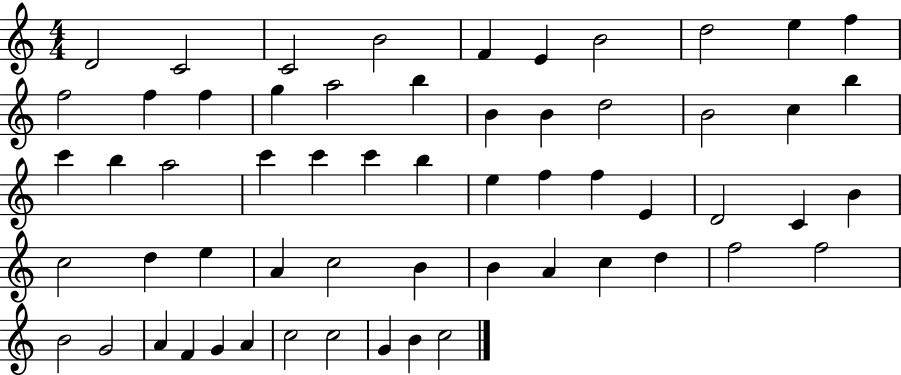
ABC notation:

X:1
T:
M:4/4
L:1/8
K:C
D4 C4 | C4 B4 | F2 E2 B4 | d4 e2 f2 |
f4 f2 f2 | g2 a4 b2 | B2 B2 d4 | B4 c2 b2 |
c'2 b2 a4 | c'2 c'2 c'2 b2 | e2 f2 f2 E2 | D4 C2 B2 |
c4 d2 e2 | A2 c4 B2 | B2 A2 c2 d2 | f4 f4 |
B4 G4 | A2 F2 G2 A2 | c4 c4 | G2 B2 c4 |]